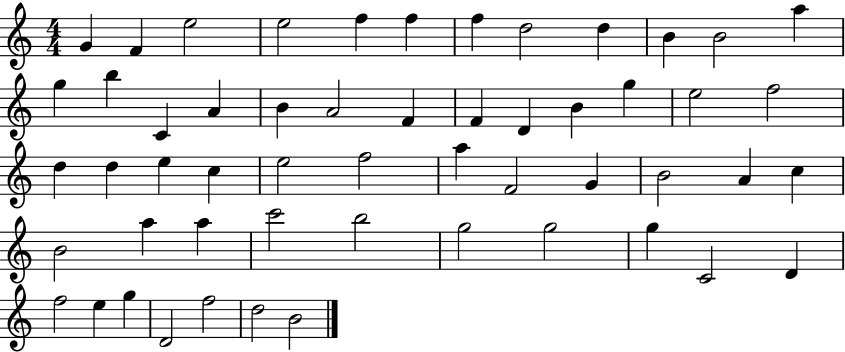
{
  \clef treble
  \numericTimeSignature
  \time 4/4
  \key c \major
  g'4 f'4 e''2 | e''2 f''4 f''4 | f''4 d''2 d''4 | b'4 b'2 a''4 | \break g''4 b''4 c'4 a'4 | b'4 a'2 f'4 | f'4 d'4 b'4 g''4 | e''2 f''2 | \break d''4 d''4 e''4 c''4 | e''2 f''2 | a''4 f'2 g'4 | b'2 a'4 c''4 | \break b'2 a''4 a''4 | c'''2 b''2 | g''2 g''2 | g''4 c'2 d'4 | \break f''2 e''4 g''4 | d'2 f''2 | d''2 b'2 | \bar "|."
}